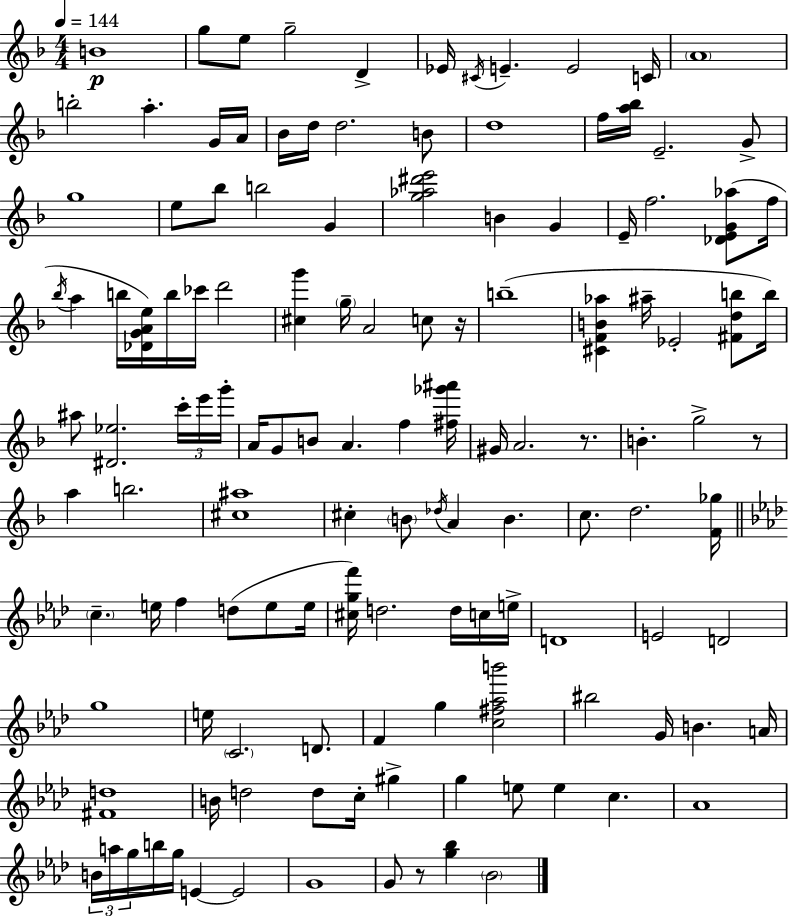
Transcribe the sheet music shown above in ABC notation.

X:1
T:
M:4/4
L:1/8
Q:1/4=144
K:Dm
!p!=B8 | g e !tenuto!g4 !accent!D2 | _E/2 {/^C/2} !tenuto!=E3 =E4 =C/2 | A8 |
.=b4 .a3 G/2 A/2 | B/2 d/2 d6 =B | d8 | f/2 [ab]/2 !tenuto!E6 !accent!G |
g8 | e b =b4 G2 | [g_a^d'e']4 =B2 G2 | !tenuto!E/2 f6 ([_DEG_a] f/2 |
{/b/2} a2 =b/2 [_DGAe]/2) =b/2 _c'/2 =d'4 | [^cg']2 !tenuto!g/2 A4 =c z/2 | (!tenuto!=b8 | [^CF=B_a]2 !tenuto!^a/2 ._E4 [^Fd=b] =b/2) |
^a [^D_e]6 (3.c'/2 =e'/2 .g'/2 | A/2 G =B A3 f2 [^f_g'^a']/2 | ^G/2 A6 z3/2 | .=B3 !accent!g4 z |
a2 =b6 | [^c^a]8 | .^c2 =B {/_d/2} A2 =B3 | c3/2 d6 [F_g]/2 ||
K:Ab
!tenuto!c3 =e/2 f2 (=d =e =e/2 | [^cgf']/2) =d6 =d/2 =c/2 !accent!=e/2 | =D8 | =E4 =D4 |
g8 | =e/2 C6 =D3/2 | F2 g2 [c^fa=b']4 | ^b4 G/2 =B3 =A/2 |
[^F=d]8 | =B/2 =d4 =d .c/2 !accent!^g2 | g2 =e =e2 c3 | A8 |
(3=B/2 =a/2 g/2 =b/2 g/2 =E2- =E4 | G8 | G z [gb]2 B4 |]